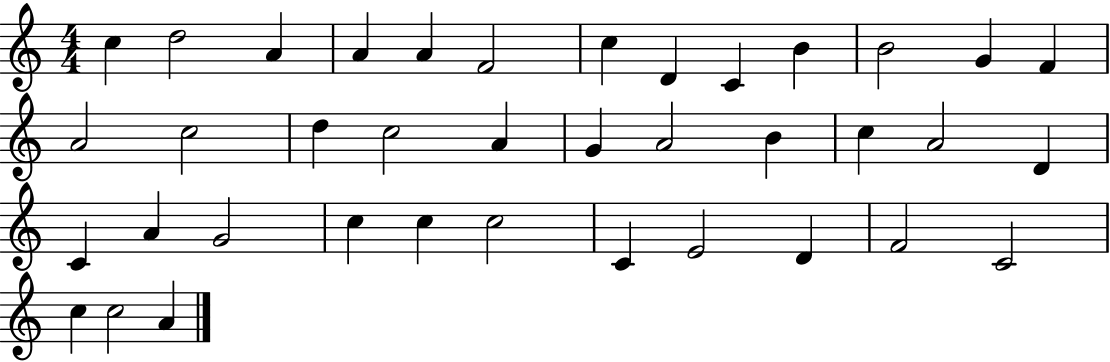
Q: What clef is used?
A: treble